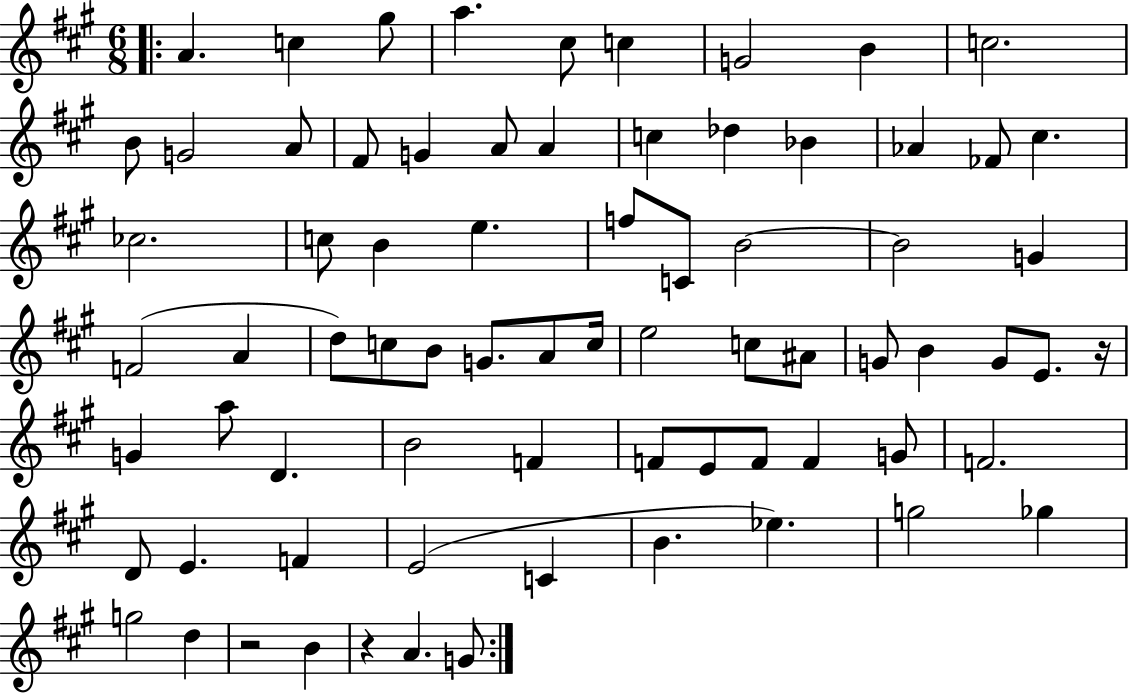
A4/q. C5/q G#5/e A5/q. C#5/e C5/q G4/h B4/q C5/h. B4/e G4/h A4/e F#4/e G4/q A4/e A4/q C5/q Db5/q Bb4/q Ab4/q Fb4/e C#5/q. Cb5/h. C5/e B4/q E5/q. F5/e C4/e B4/h B4/h G4/q F4/h A4/q D5/e C5/e B4/e G4/e. A4/e C5/s E5/h C5/e A#4/e G4/e B4/q G4/e E4/e. R/s G4/q A5/e D4/q. B4/h F4/q F4/e E4/e F4/e F4/q G4/e F4/h. D4/e E4/q. F4/q E4/h C4/q B4/q. Eb5/q. G5/h Gb5/q G5/h D5/q R/h B4/q R/q A4/q. G4/e